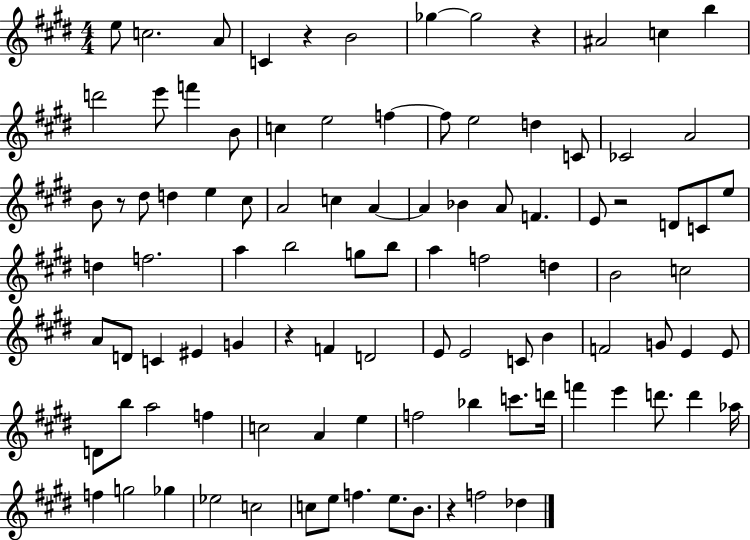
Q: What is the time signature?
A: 4/4